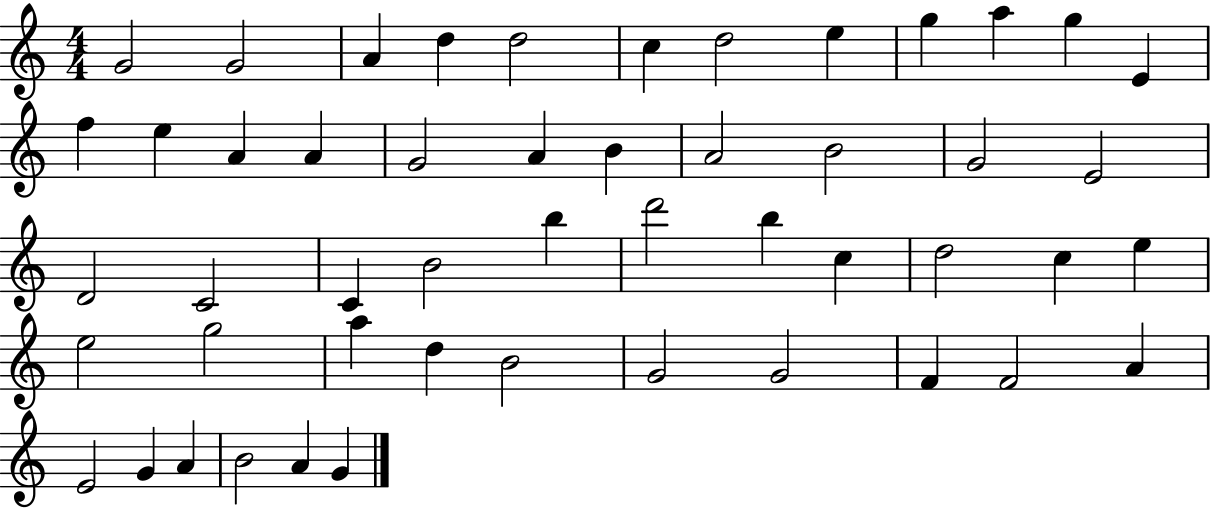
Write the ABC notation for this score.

X:1
T:
M:4/4
L:1/8
K:C
G4 G4 | A2 d2 d4 | c2 d4 e2 | g2 a2 g2 E2 |
f2 e2 A2 A2 | G4 A2 B2 | A4 B4 | G4 E4 |
D4 C4 | C2 B4 b2 | d'4 b2 c2 | d4 c2 e2 |
e4 g4 | a2 d2 B4 | G4 G4 | F2 F4 A2 |
E4 G2 A2 | B4 A2 G2 |]